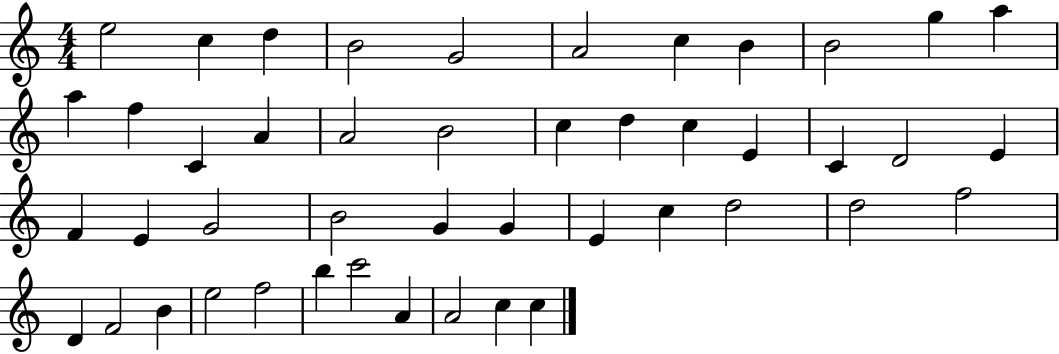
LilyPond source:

{
  \clef treble
  \numericTimeSignature
  \time 4/4
  \key c \major
  e''2 c''4 d''4 | b'2 g'2 | a'2 c''4 b'4 | b'2 g''4 a''4 | \break a''4 f''4 c'4 a'4 | a'2 b'2 | c''4 d''4 c''4 e'4 | c'4 d'2 e'4 | \break f'4 e'4 g'2 | b'2 g'4 g'4 | e'4 c''4 d''2 | d''2 f''2 | \break d'4 f'2 b'4 | e''2 f''2 | b''4 c'''2 a'4 | a'2 c''4 c''4 | \break \bar "|."
}